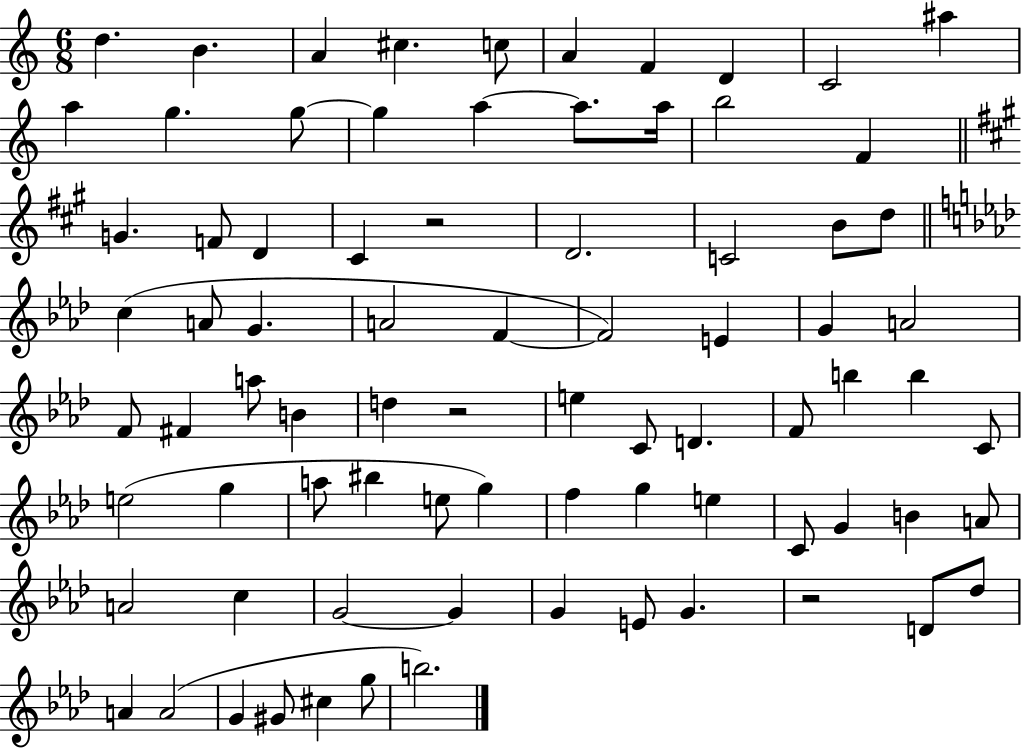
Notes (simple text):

D5/q. B4/q. A4/q C#5/q. C5/e A4/q F4/q D4/q C4/h A#5/q A5/q G5/q. G5/e G5/q A5/q A5/e. A5/s B5/h F4/q G4/q. F4/e D4/q C#4/q R/h D4/h. C4/h B4/e D5/e C5/q A4/e G4/q. A4/h F4/q F4/h E4/q G4/q A4/h F4/e F#4/q A5/e B4/q D5/q R/h E5/q C4/e D4/q. F4/e B5/q B5/q C4/e E5/h G5/q A5/e B#5/q E5/e G5/q F5/q G5/q E5/q C4/e G4/q B4/q A4/e A4/h C5/q G4/h G4/q G4/q E4/e G4/q. R/h D4/e Db5/e A4/q A4/h G4/q G#4/e C#5/q G5/e B5/h.